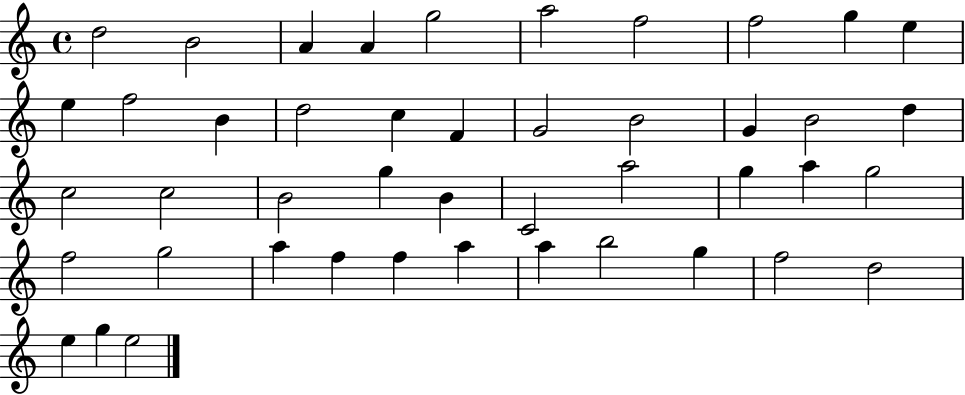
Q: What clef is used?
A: treble